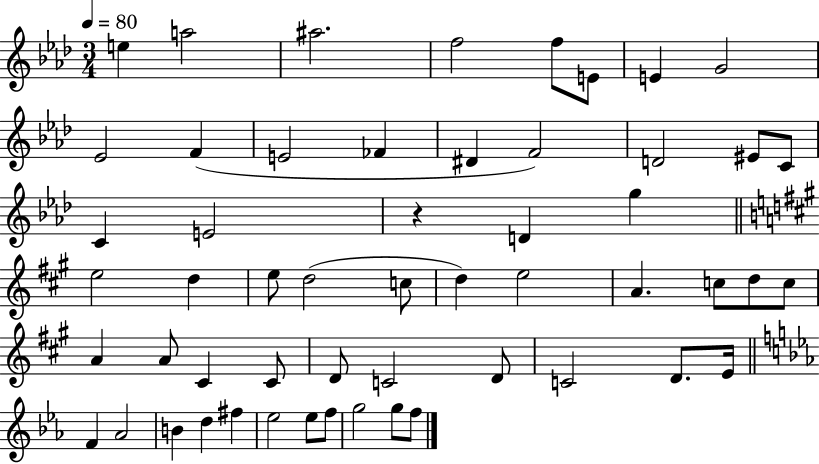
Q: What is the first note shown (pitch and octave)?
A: E5